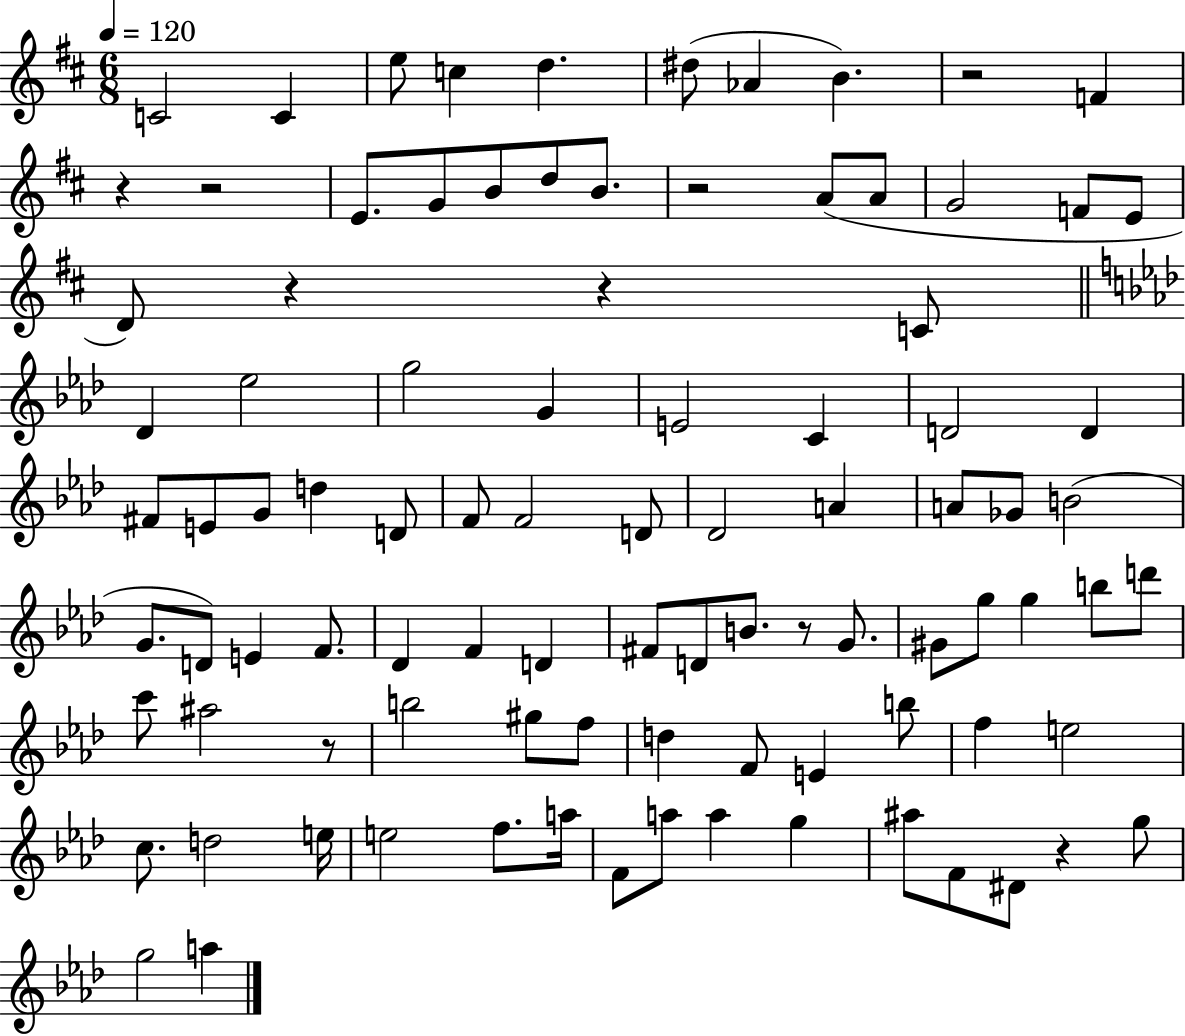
{
  \clef treble
  \numericTimeSignature
  \time 6/8
  \key d \major
  \tempo 4 = 120
  c'2 c'4 | e''8 c''4 d''4. | dis''8( aes'4 b'4.) | r2 f'4 | \break r4 r2 | e'8. g'8 b'8 d''8 b'8. | r2 a'8( a'8 | g'2 f'8 e'8 | \break d'8) r4 r4 c'8 | \bar "||" \break \key f \minor des'4 ees''2 | g''2 g'4 | e'2 c'4 | d'2 d'4 | \break fis'8 e'8 g'8 d''4 d'8 | f'8 f'2 d'8 | des'2 a'4 | a'8 ges'8 b'2( | \break g'8. d'8) e'4 f'8. | des'4 f'4 d'4 | fis'8 d'8 b'8. r8 g'8. | gis'8 g''8 g''4 b''8 d'''8 | \break c'''8 ais''2 r8 | b''2 gis''8 f''8 | d''4 f'8 e'4 b''8 | f''4 e''2 | \break c''8. d''2 e''16 | e''2 f''8. a''16 | f'8 a''8 a''4 g''4 | ais''8 f'8 dis'8 r4 g''8 | \break g''2 a''4 | \bar "|."
}